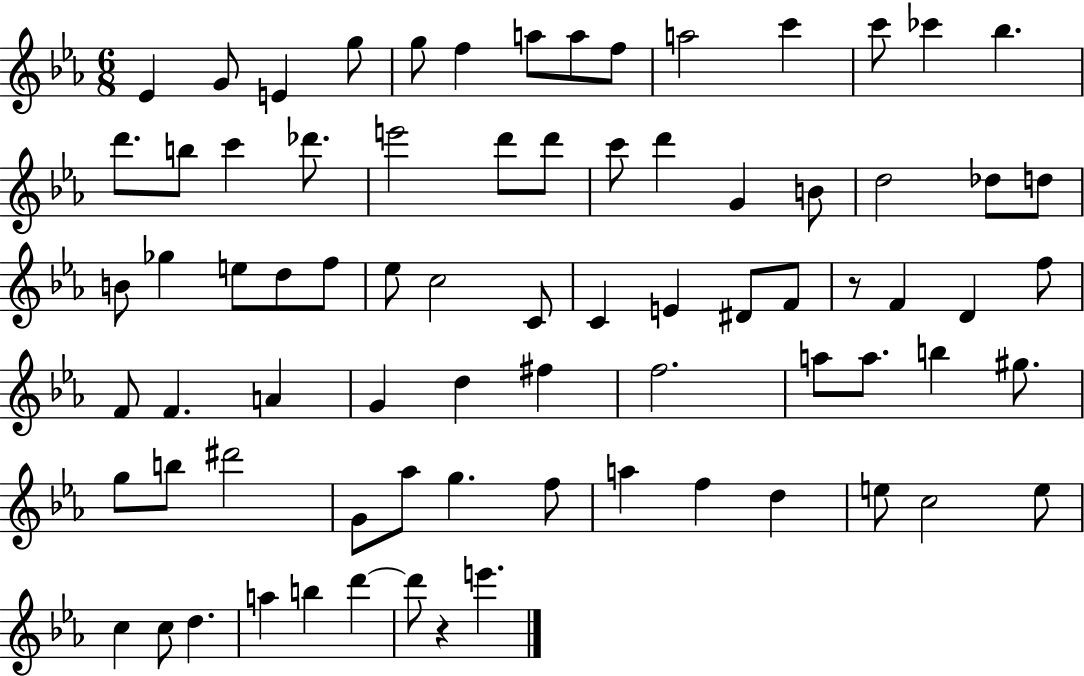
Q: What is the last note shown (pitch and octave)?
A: E6